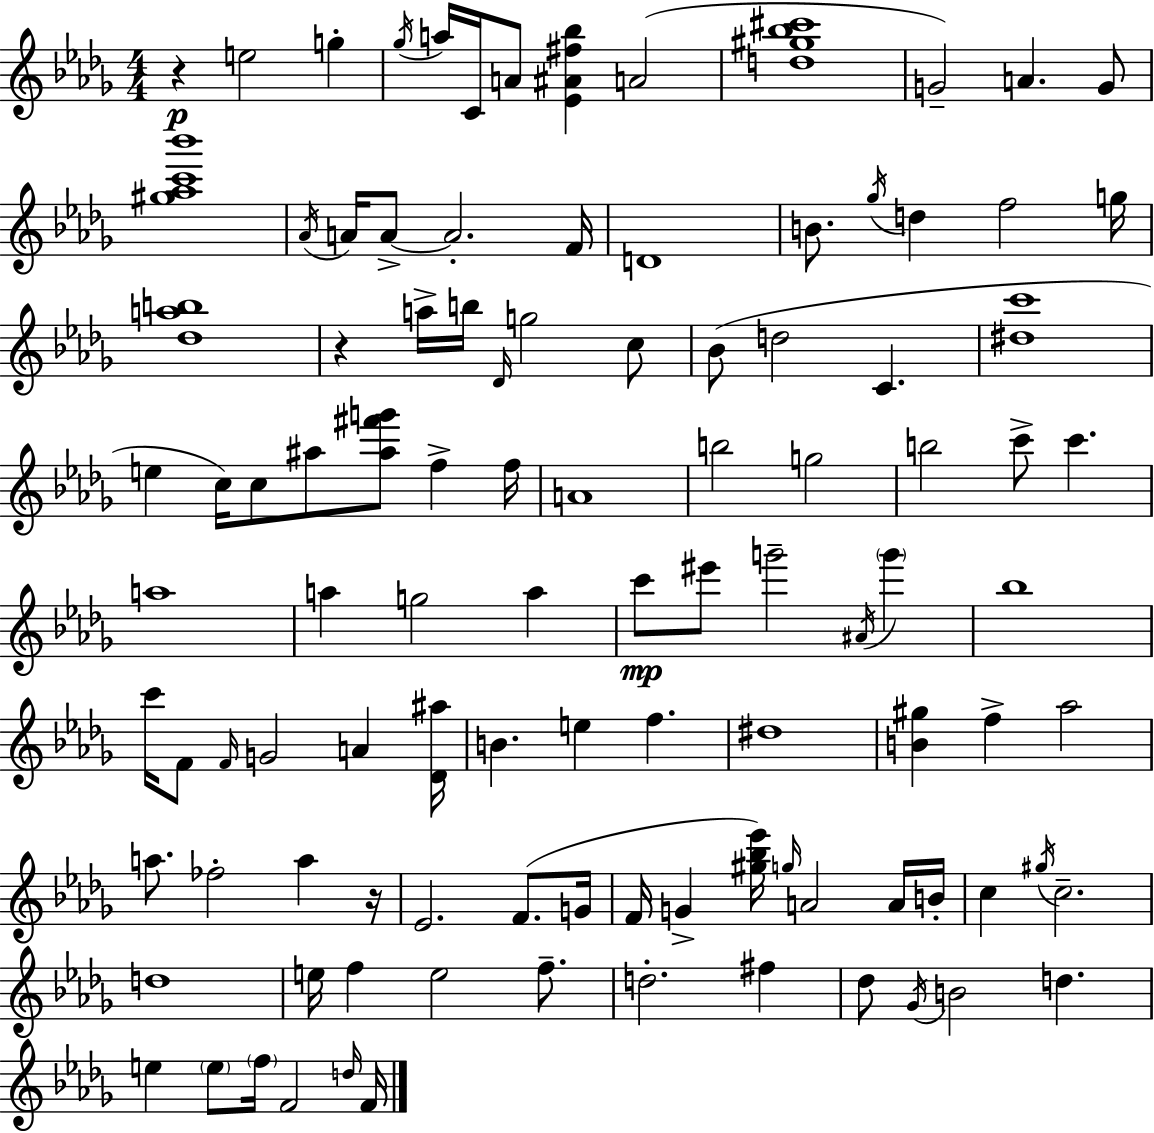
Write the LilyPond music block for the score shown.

{
  \clef treble
  \numericTimeSignature
  \time 4/4
  \key bes \minor
  r4\p e''2 g''4-. | \acciaccatura { ges''16 } a''16 c'16 a'8 <ees' ais' fis'' bes''>4 a'2( | <d'' gis'' bes'' cis'''>1 | g'2--) a'4. g'8 | \break <gis'' aes'' c''' bes'''>1 | \acciaccatura { aes'16 } a'16 a'8->~ a'2.-. f'16 | d'1 | b'8. \acciaccatura { ges''16 } d''4 f''2 g''16 | \break <des'' a'' b''>1 | r4 a''16-> b''16 \grace { des'16 } g''2 c''8 | bes'8( d''2 c'4. | <dis'' c'''>1 | \break e''4 c''16) c''8 ais''8 <ais'' fis''' g'''>8 f''4-> f''16 | a'1 | b''2 g''2 | b''2 c'''8-> c'''4. | \break a''1 | a''4 g''2 a''4 | c'''8\mp eis'''8 g'''2-- \acciaccatura { ais'16 } \parenthesize g'''4 | bes''1 | \break c'''16 f'8 \grace { f'16 } g'2 a'4 <des' ais''>16 | b'4. e''4 f''4. | dis''1 | <b' gis''>4 f''4-> aes''2 | \break a''8. fes''2-. a''4 r16 | ees'2. f'8.( g'16 | f'16 g'4-> <gis'' bes'' ees'''>16) \grace { g''16 } a'2 a'16 b'16-. | c''4 \acciaccatura { gis''16 } c''2.-- | \break d''1 | e''16 f''4 e''2 f''8.-- | d''2.-. fis''4 | des''8 \acciaccatura { ges'16 } b'2 d''4. | \break e''4 \parenthesize e''8 \parenthesize f''16 f'2 \grace { d''16 } f'16 | \bar "|."
}